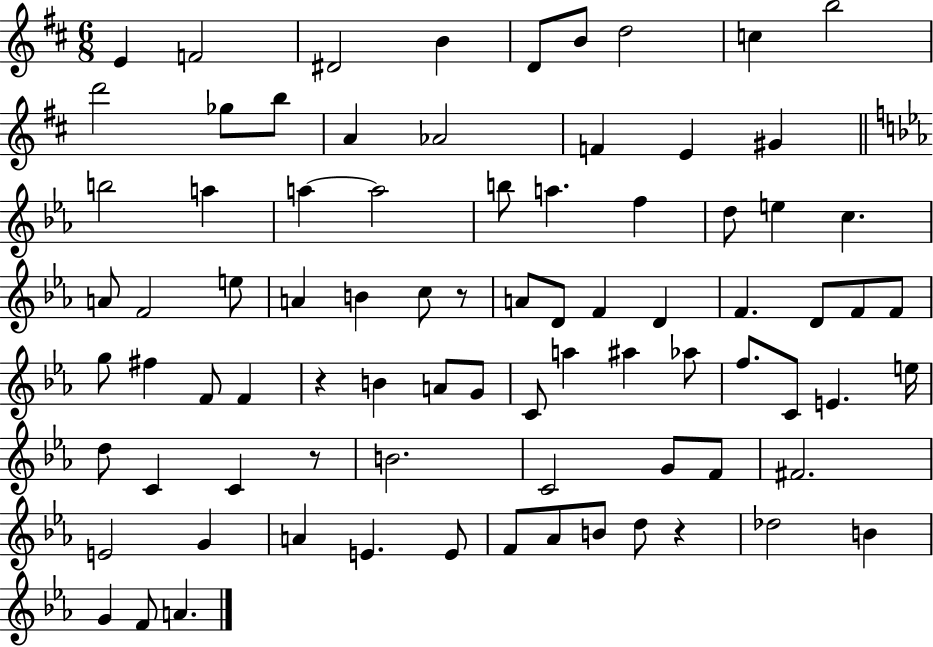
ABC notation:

X:1
T:
M:6/8
L:1/8
K:D
E2 =F4 | ^D4 B2 | D B d4 | =c2 b4 |
d'4 _g b | A2 _A4 | =F2 E2 ^G2 ||
K:Cm
=b4 =a2 | =a2- =a4 | =b =a3 f2 | d =e2 c3 |
=A F4 =e | =A2 =B2 c z | =A D F2 D2 | F3 D F F |
g ^f2 =F =F2 | z2 =B2 =A G | C =a2 ^a2 _a | f3/2 C =E3 =e/2 |
d C2 C2 z | =B6 | C4 G F | ^F6 |
=E4 G2 | =A2 =E3 =E | F A =B d z2 | _d4 =B2 |
G2 F =A3 |]